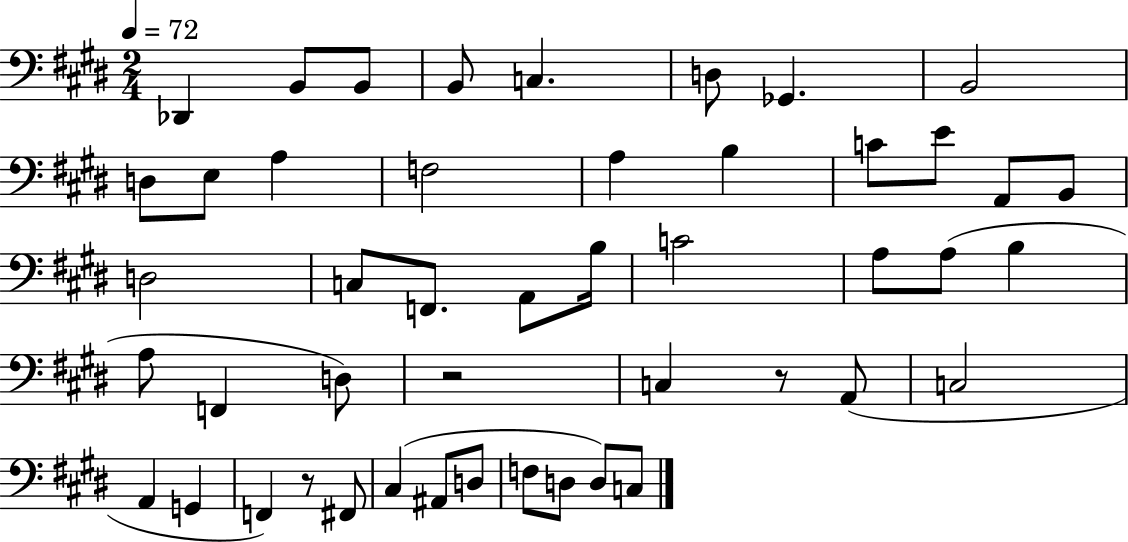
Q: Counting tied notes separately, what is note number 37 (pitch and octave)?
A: F#2